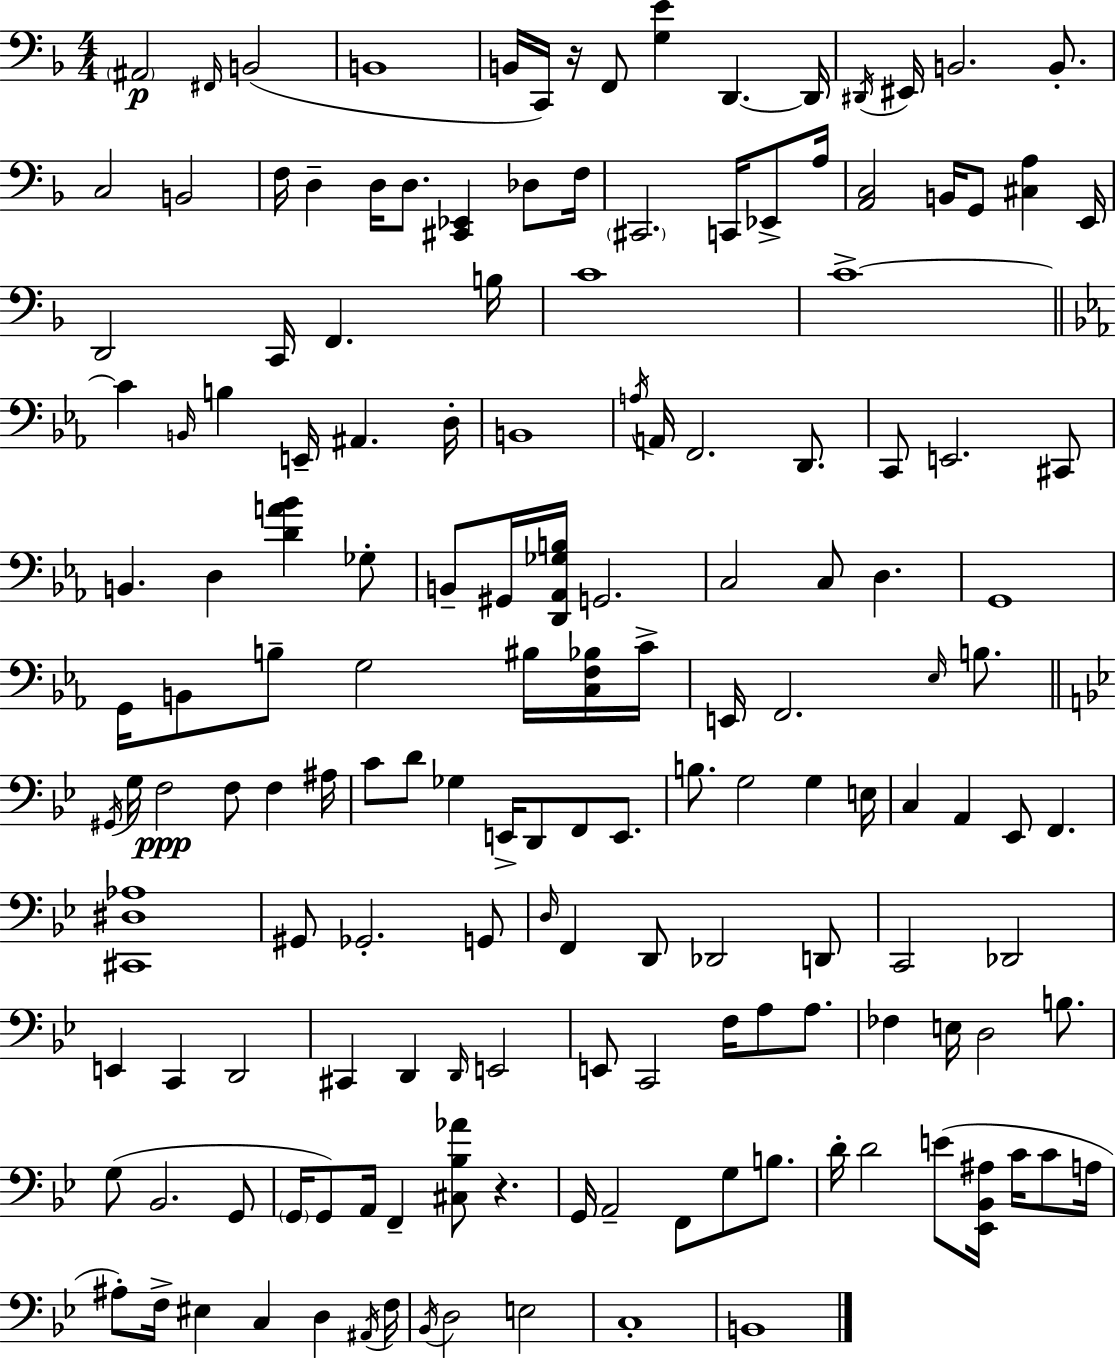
{
  \clef bass
  \numericTimeSignature
  \time 4/4
  \key d \minor
  \parenthesize ais,2\p \grace { fis,16 }( b,2 | b,1 | b,16 c,16) r16 f,8 <g e'>4 d,4.~ d,16 | \acciaccatura { dis,16 } eis,16 b,2. b,8.-. | \break c2 b,2 | f16 d4-- d16 d8. <cis, ees,>4 des8 f16 | \parenthesize cis,2. c,16 ees,8-> a16 | <a, c>2 b,16 g,8 <cis a>4 e,16 | \break d,2 c,16 f,4. b16 | c'1 | c'1->~ | \bar "||" \break \key c \minor c'4 \grace { b,16 } b4 e,16-- ais,4. d16-. | b,1 | \acciaccatura { a16 } a,16 f,2. d,8. | c,8 e,2. cis,8 | \break b,4. d4 <d' a' bes'>4 ges8-. | b,8-- gis,16 <d, aes, ges b>16 g,2. | c2 c8 d4. | g,1 | \break g,16 b,8 b8-- g2 bis16 <c f bes>16 c'16-> | e,16 f,2. \grace { ees16 } b8. | \bar "||" \break \key bes \major \acciaccatura { gis,16 } g16 f2\ppp f8 f4 ais16 | c'8 d'8 ges4 e,16-> d,8 f,8 e,8. | b8. g2 g4 e16 | c4 a,4 ees,8 f,4. | \break <cis, dis aes>1 | gis,8 ges,2.-. g,8 | \grace { d16 } f,4 d,8 des,2 d,8 | c,2 des,2 | \break e,4 c,4 d,2 | cis,4 d,4 \grace { d,16 } e,2 | e,8 c,2 f16 a8 a8. | fes4 e16 d2 b8. | \break g8( bes,2. g,8 | \parenthesize g,16 g,8) a,16 f,4-- <cis bes aes'>8 r4. | g,16 a,2-- f,8 g8 b8. | d'16-. d'2 e'8( <ees, bes, ais>16 c'16 c'8 a16 | \break ais8-.) f16-> eis4 c4 d4 \acciaccatura { ais,16 } f16 | \acciaccatura { bes,16 } d2 e2 | c1-. | b,1 | \break \bar "|."
}